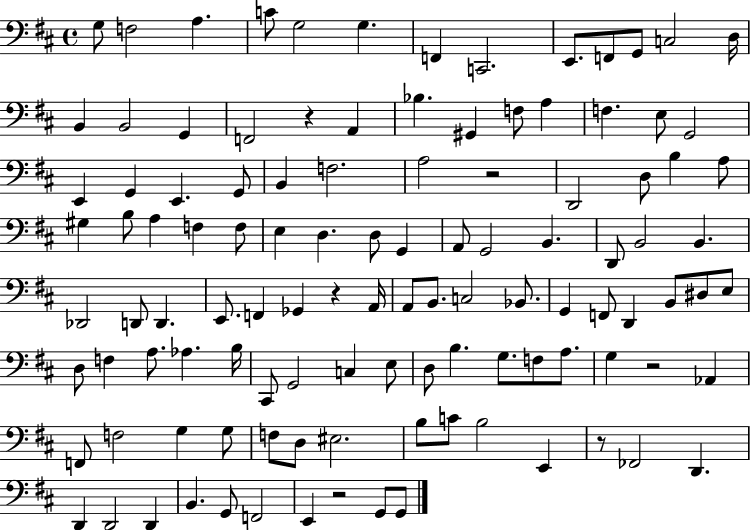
{
  \clef bass
  \time 4/4
  \defaultTimeSignature
  \key d \major
  g8 f2 a4. | c'8 g2 g4. | f,4 c,2. | e,8. f,8 g,8 c2 d16 | \break b,4 b,2 g,4 | f,2 r4 a,4 | bes4. gis,4 f8 a4 | f4. e8 g,2 | \break e,4 g,4 e,4. g,8 | b,4 f2. | a2 r2 | d,2 d8 b4 a8 | \break gis4 b8 a4 f4 f8 | e4 d4. d8 g,4 | a,8 g,2 b,4. | d,8 b,2 b,4. | \break des,2 d,8 d,4. | e,8. f,4 ges,4 r4 a,16 | a,8 b,8. c2 bes,8. | g,4 f,8 d,4 b,8 dis8 e8 | \break d8 f4 a8. aes4. b16 | cis,8 g,2 c4 e8 | d8 b4. g8. f8 a8. | g4 r2 aes,4 | \break f,8 f2 g4 g8 | f8 d8 eis2. | b8 c'8 b2 e,4 | r8 fes,2 d,4. | \break d,4 d,2 d,4 | b,4. g,8 f,2 | e,4 r2 g,8 g,8 | \bar "|."
}